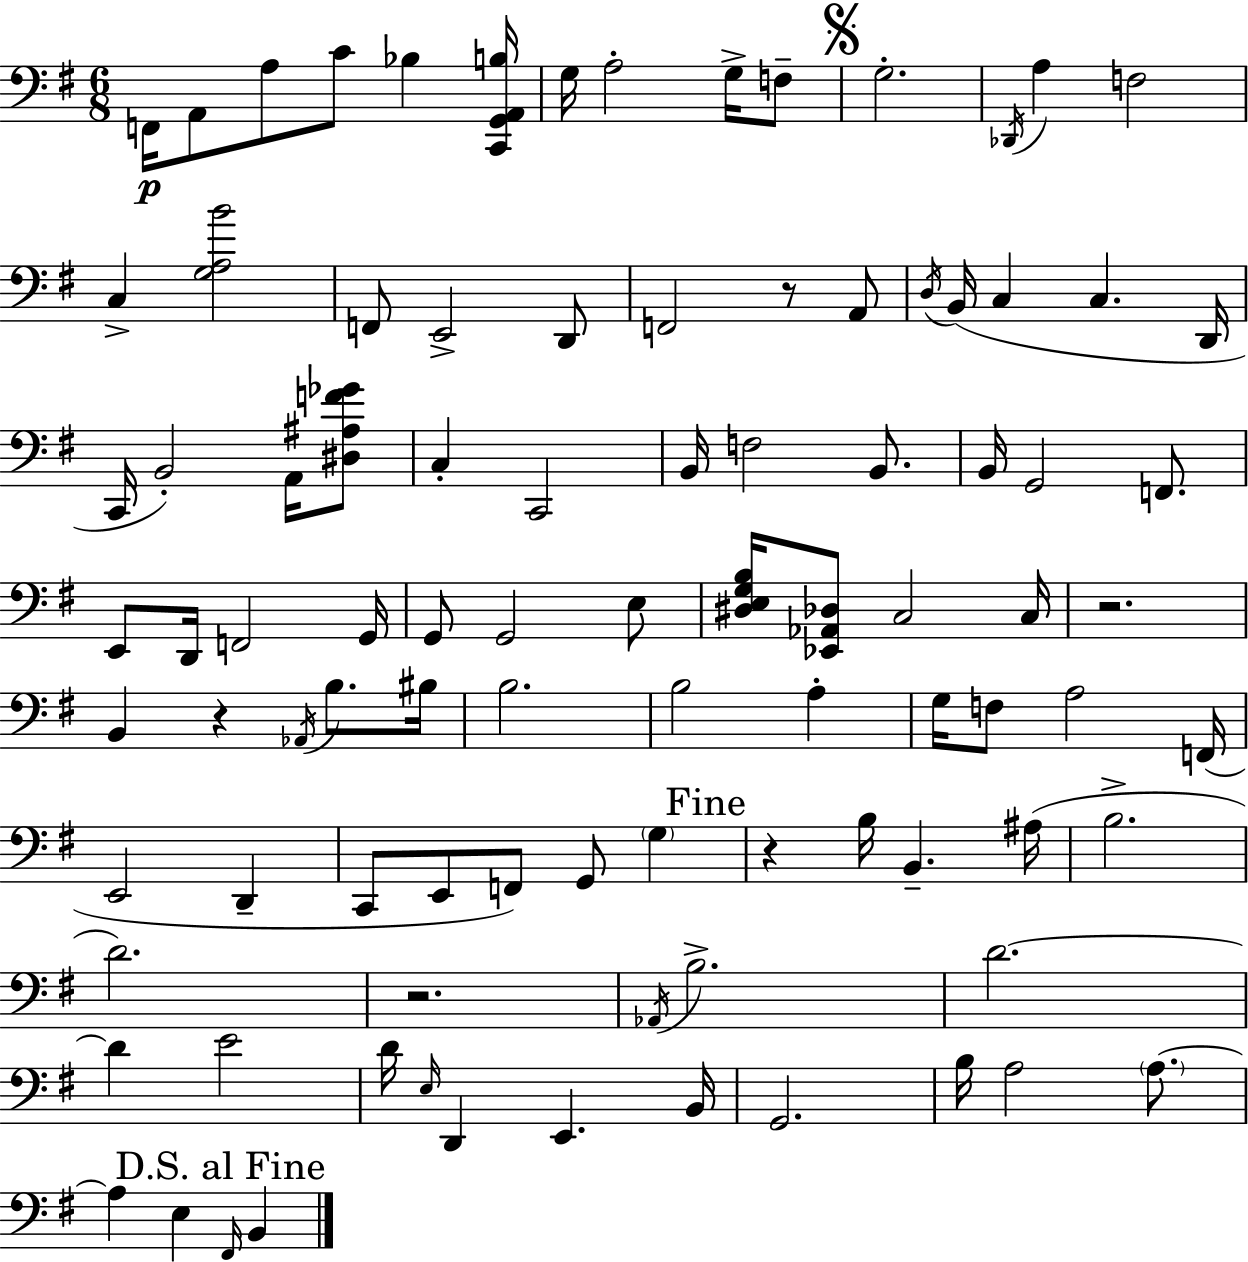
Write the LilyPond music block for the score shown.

{
  \clef bass
  \numericTimeSignature
  \time 6/8
  \key g \major
  f,16\p a,8 a8 c'8 bes4 <c, g, a, b>16 | g16 a2-. g16-> f8-- | \mark \markup { \musicglyph "scripts.segno" } g2.-. | \acciaccatura { des,16 } a4 f2 | \break c4-> <g a b'>2 | f,8 e,2-> d,8 | f,2 r8 a,8 | \acciaccatura { d16 } b,16( c4 c4. d,16 | \break c,16 b,2-.) a,16 <dis ais f' ges'>8 | c4-. c,2 | b,16 f2 b,8. | b,16 g,2 f,8. | \break e,8 d,16 f,2 g,16 | g,8 g,2 e8 | <dis e g b>16 <ees, aes, des>8 c2 c16 | r2. | \break b,4 r4 \acciaccatura { aes,16 } b8. bis16 | b2. | b2 a4-. | g16 f8 a2 f,16( | \break e,2 d,4-- | c,8 e,8 f,8) g,8 \parenthesize g4 | \once \override Score.RehearsalMark.break-visibility = #begin-of-line-invisible \once \override Score.RehearsalMark.self-alignment-X = #RIGHT \mark "Fine" r4 b16 b,4.-- ais16( | b2.-> | \break d'2.) | r2. | \acciaccatura { aes,16 } b2.-> | d'2.~ | \break d'4 e'2 | d'16 \grace { e16 } d,4 e,4. b,16 | g,2. | b16 a2 \parenthesize a8.~ | \break a4 e4 \grace { fis,16 } b,4 | \once \override Score.RehearsalMark.break-visibility = #begin-of-line-invisible \once \override Score.RehearsalMark.self-alignment-X = #RIGHT \mark "D.S. al Fine" \bar "|."
}